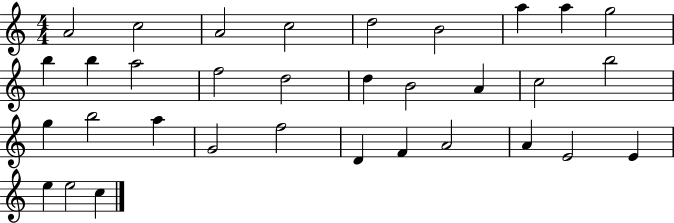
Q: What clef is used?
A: treble